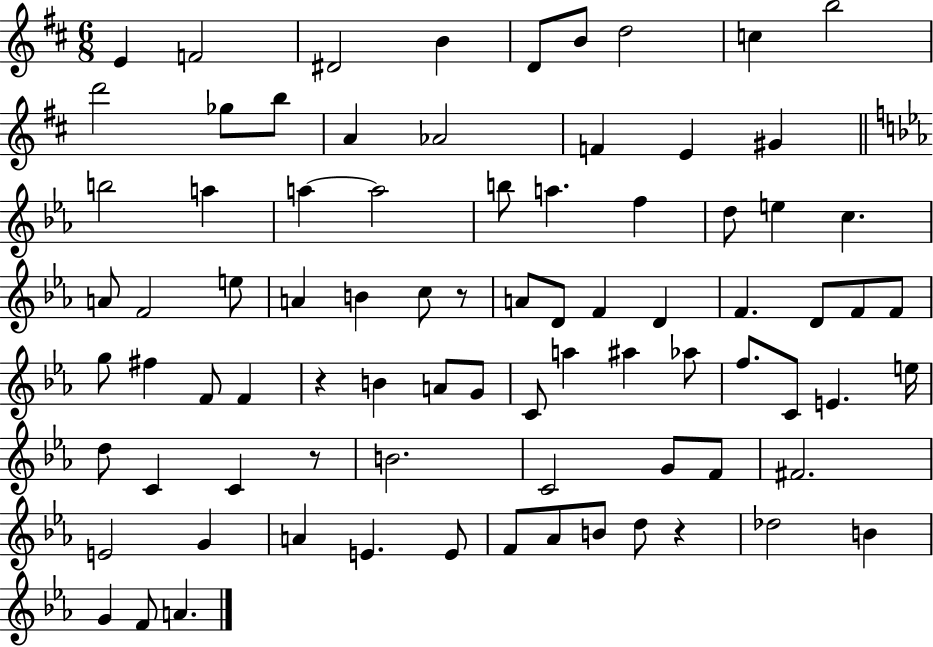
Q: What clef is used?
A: treble